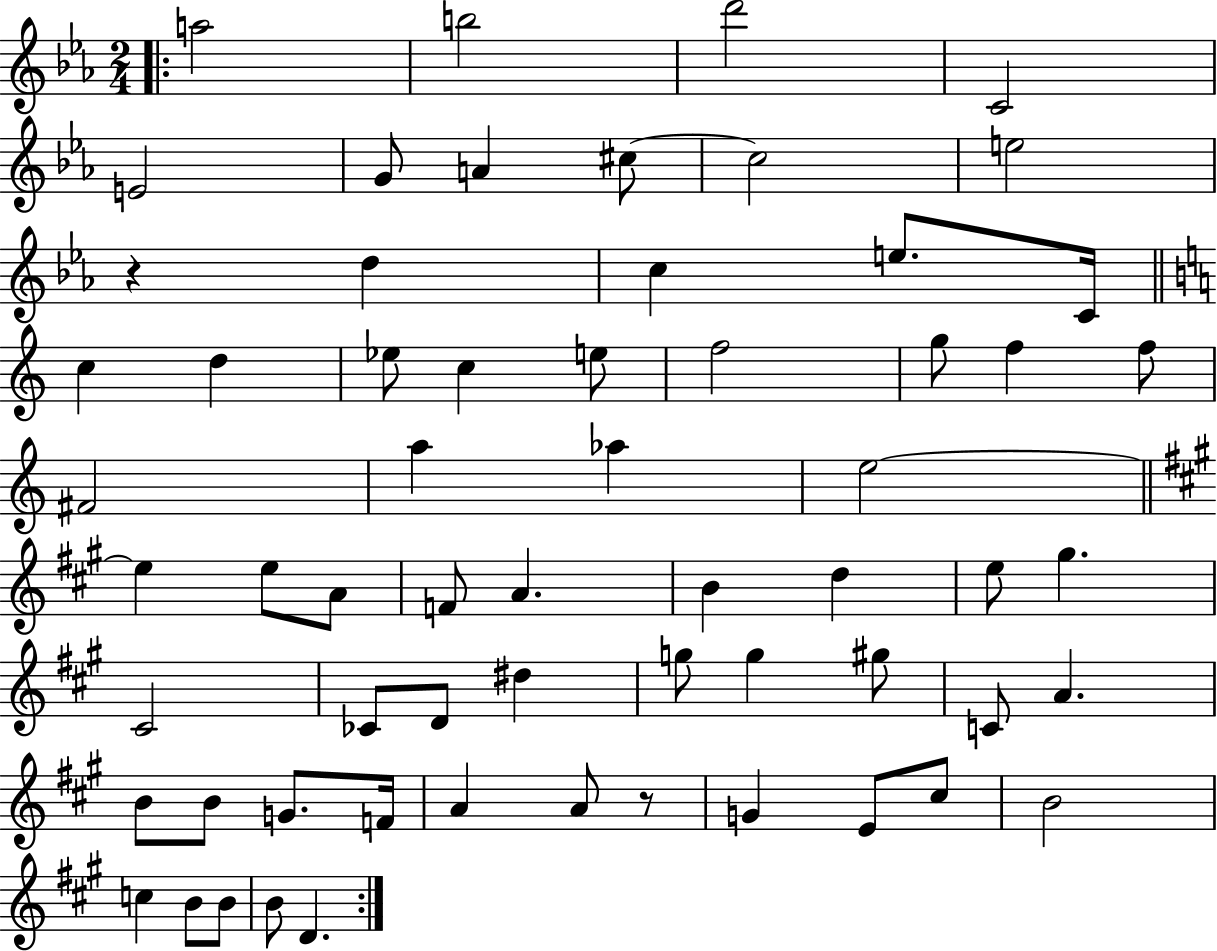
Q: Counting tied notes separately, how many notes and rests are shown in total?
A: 62